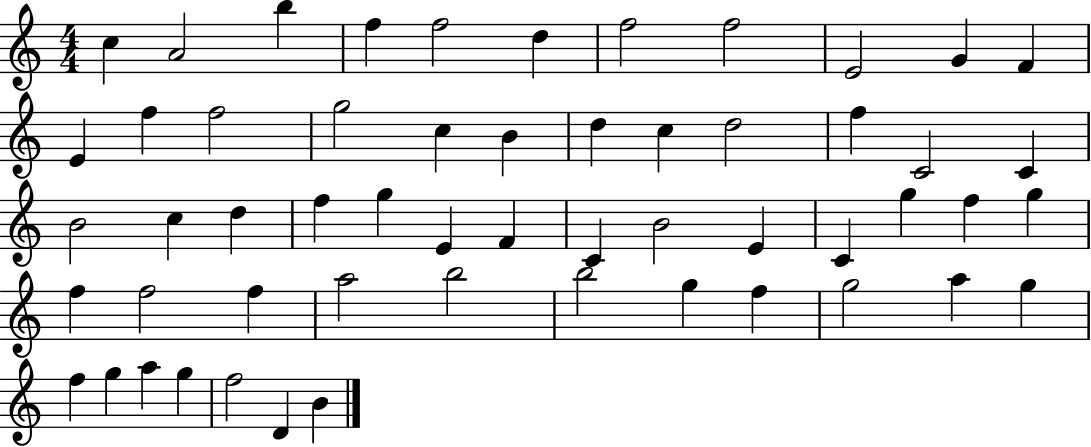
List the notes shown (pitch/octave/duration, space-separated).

C5/q A4/h B5/q F5/q F5/h D5/q F5/h F5/h E4/h G4/q F4/q E4/q F5/q F5/h G5/h C5/q B4/q D5/q C5/q D5/h F5/q C4/h C4/q B4/h C5/q D5/q F5/q G5/q E4/q F4/q C4/q B4/h E4/q C4/q G5/q F5/q G5/q F5/q F5/h F5/q A5/h B5/h B5/h G5/q F5/q G5/h A5/q G5/q F5/q G5/q A5/q G5/q F5/h D4/q B4/q